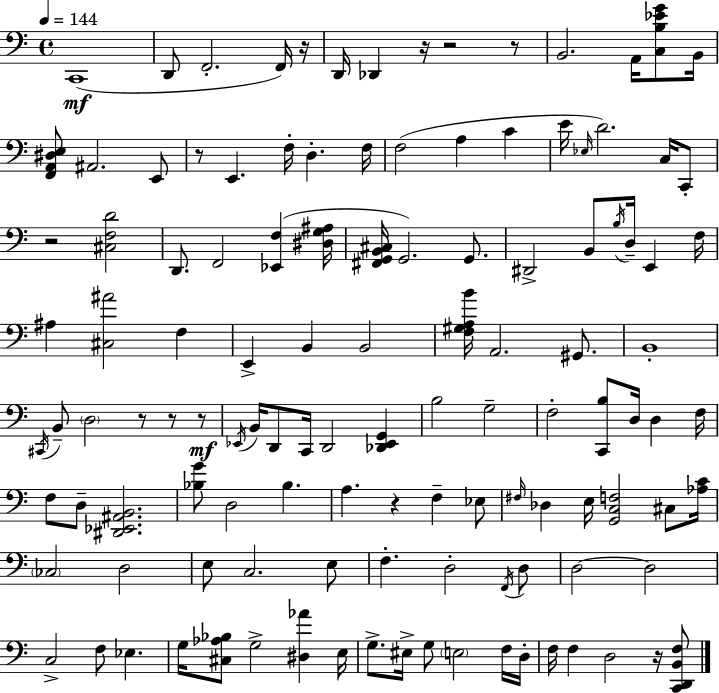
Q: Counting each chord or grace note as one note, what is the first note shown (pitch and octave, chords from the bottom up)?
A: C2